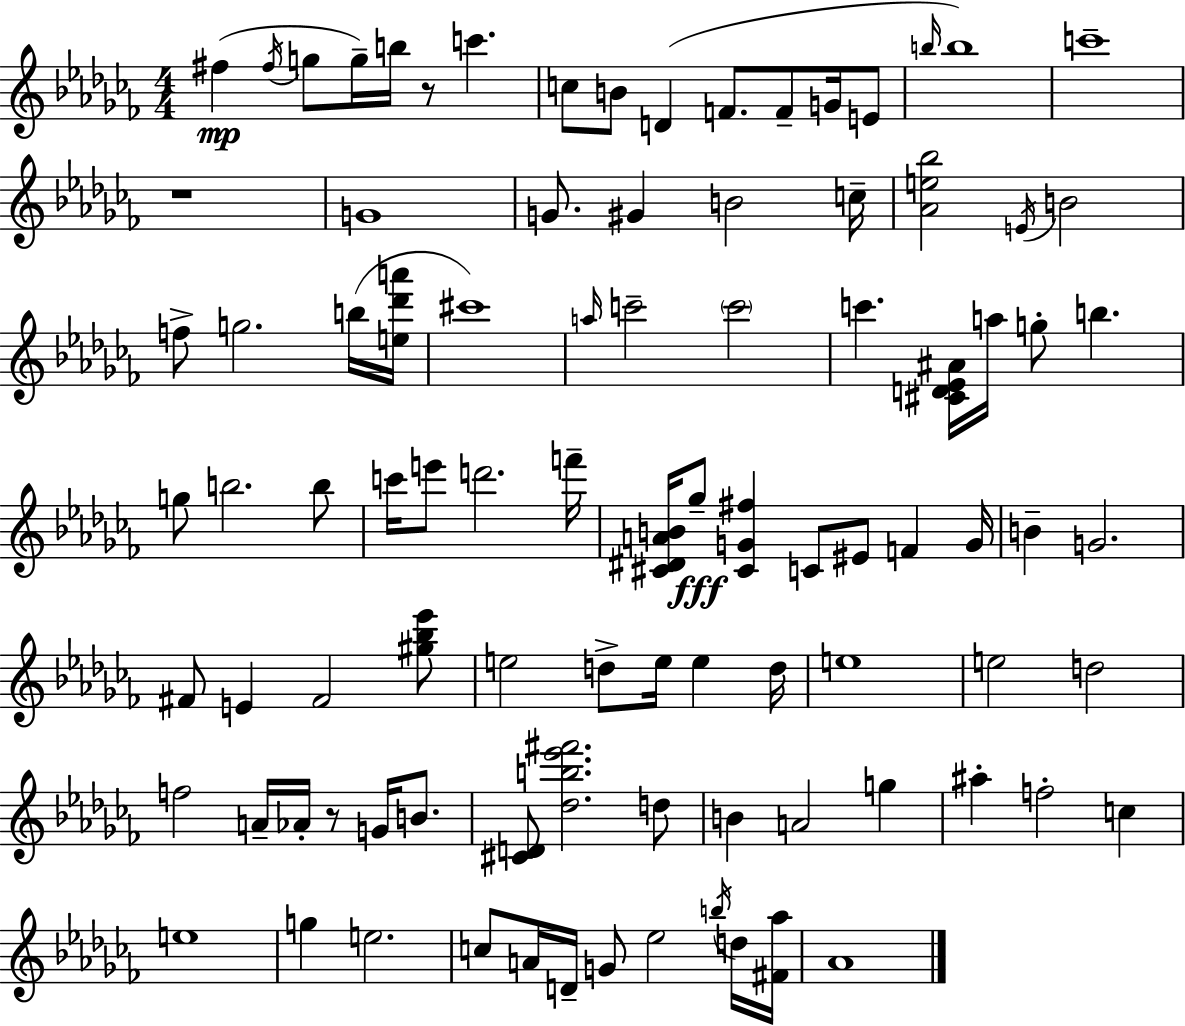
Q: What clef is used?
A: treble